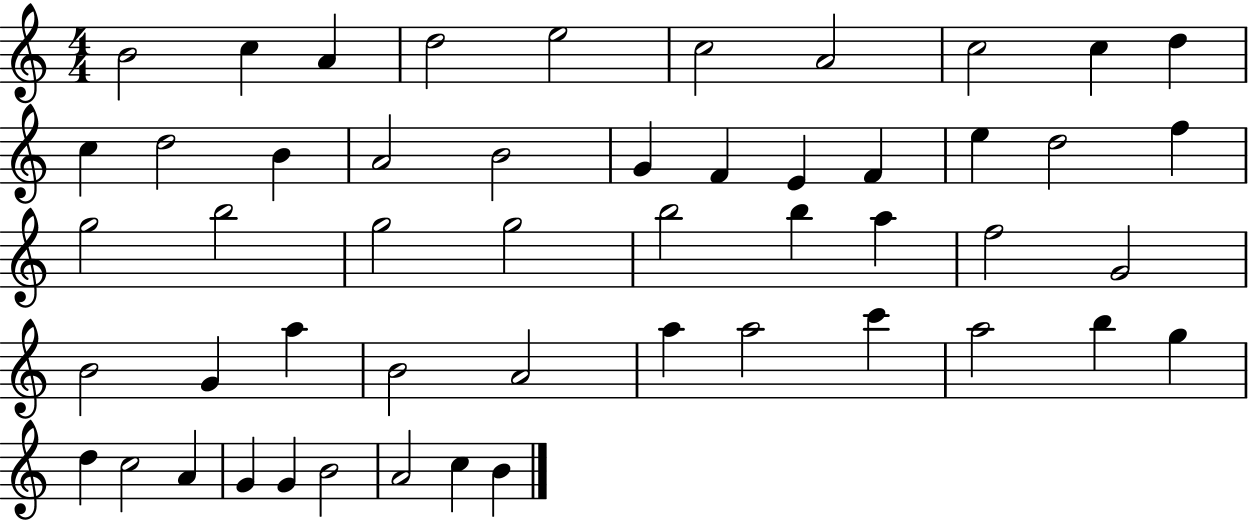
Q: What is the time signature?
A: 4/4